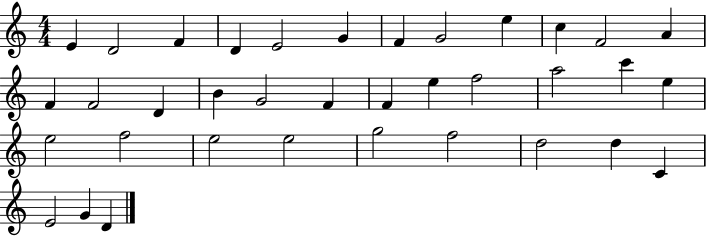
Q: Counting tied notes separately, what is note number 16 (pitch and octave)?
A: B4